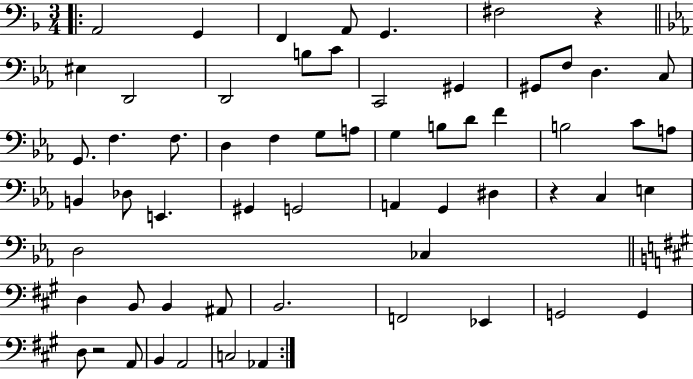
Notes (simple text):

A2/h G2/q F2/q A2/e G2/q. F#3/h R/q E#3/q D2/h D2/h B3/e C4/e C2/h G#2/q G#2/e F3/e D3/q. C3/e G2/e. F3/q. F3/e. D3/q F3/q G3/e A3/e G3/q B3/e D4/e F4/q B3/h C4/e A3/e B2/q Db3/e E2/q. G#2/q G2/h A2/q G2/q D#3/q R/q C3/q E3/q D3/h Cb3/q D3/q B2/e B2/q A#2/e B2/h. F2/h Eb2/q G2/h G2/q D3/e R/h A2/e B2/q A2/h C3/h Ab2/q